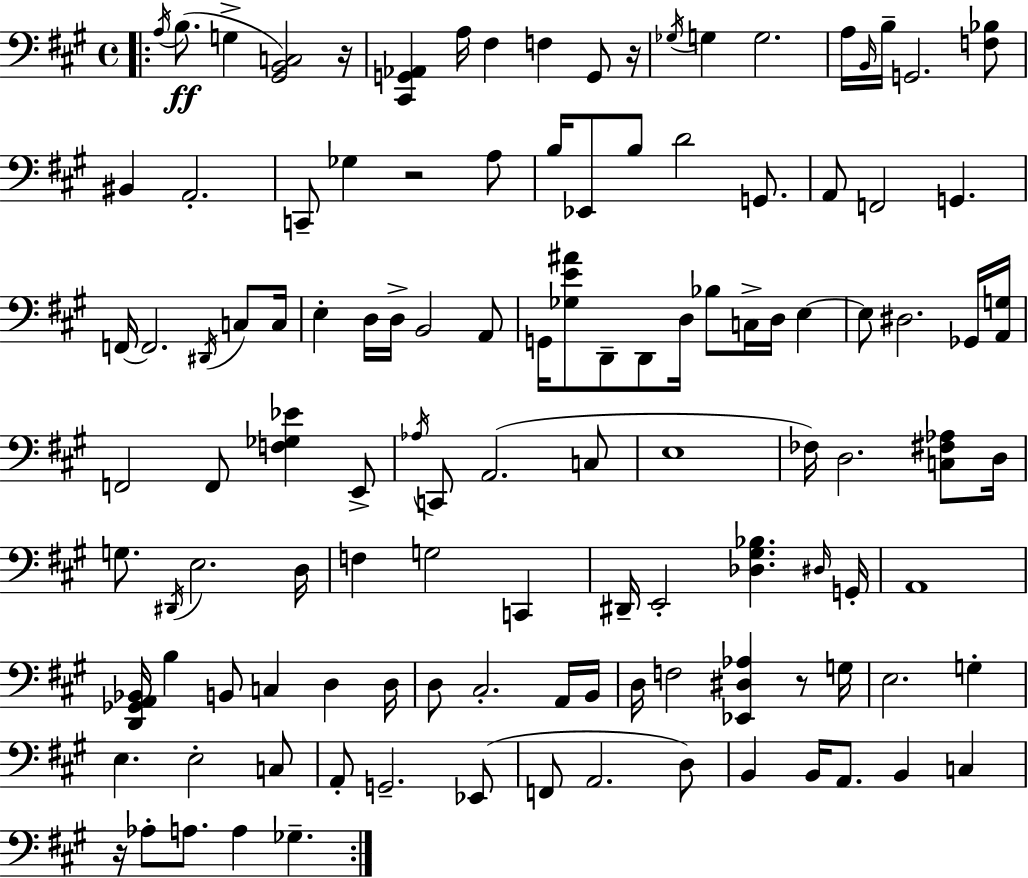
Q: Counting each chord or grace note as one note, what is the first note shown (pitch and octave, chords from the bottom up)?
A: A3